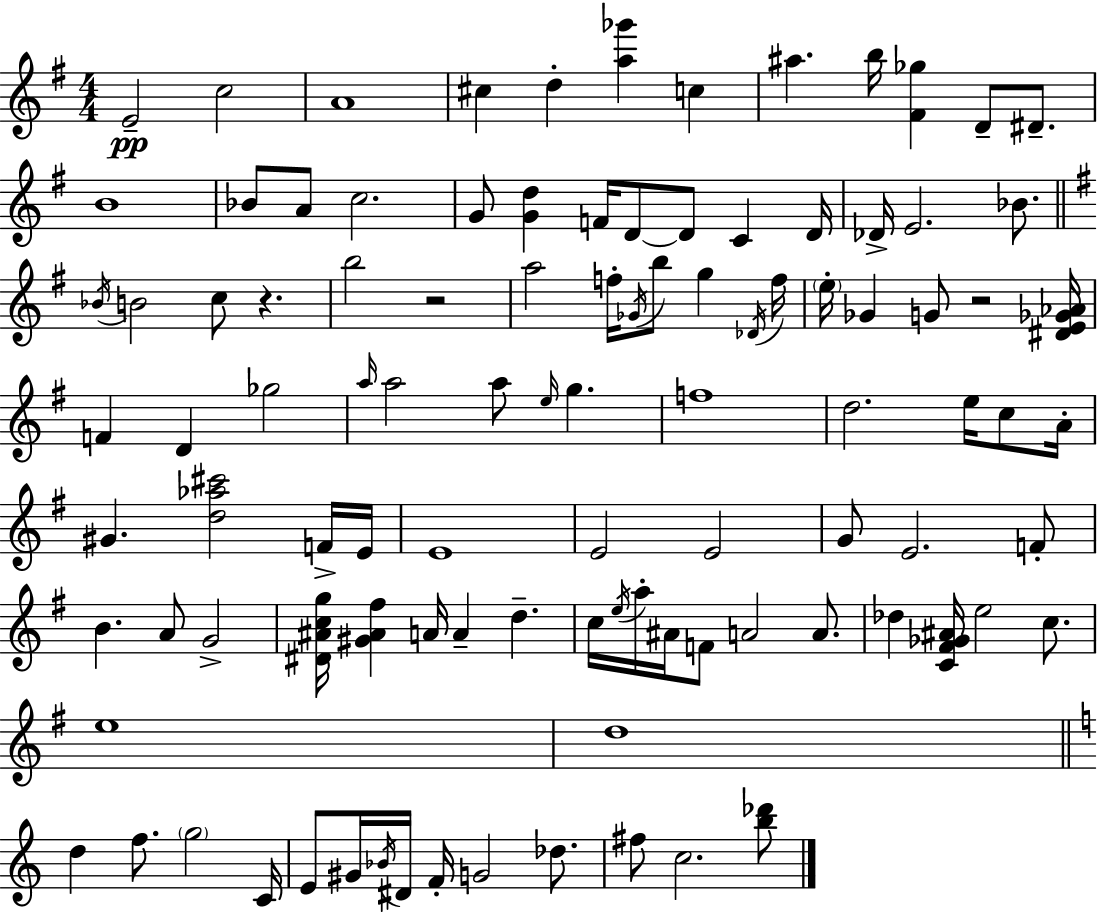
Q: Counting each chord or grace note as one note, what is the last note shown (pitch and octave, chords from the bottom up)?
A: [B5,Db6]